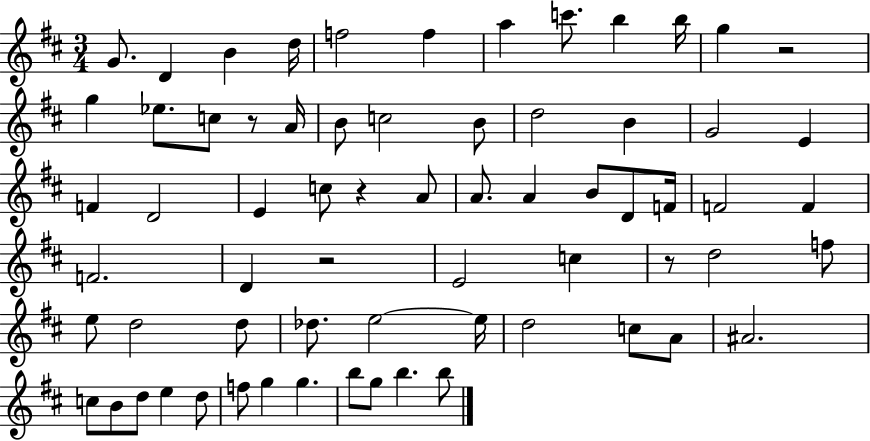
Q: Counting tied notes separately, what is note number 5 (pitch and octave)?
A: F5